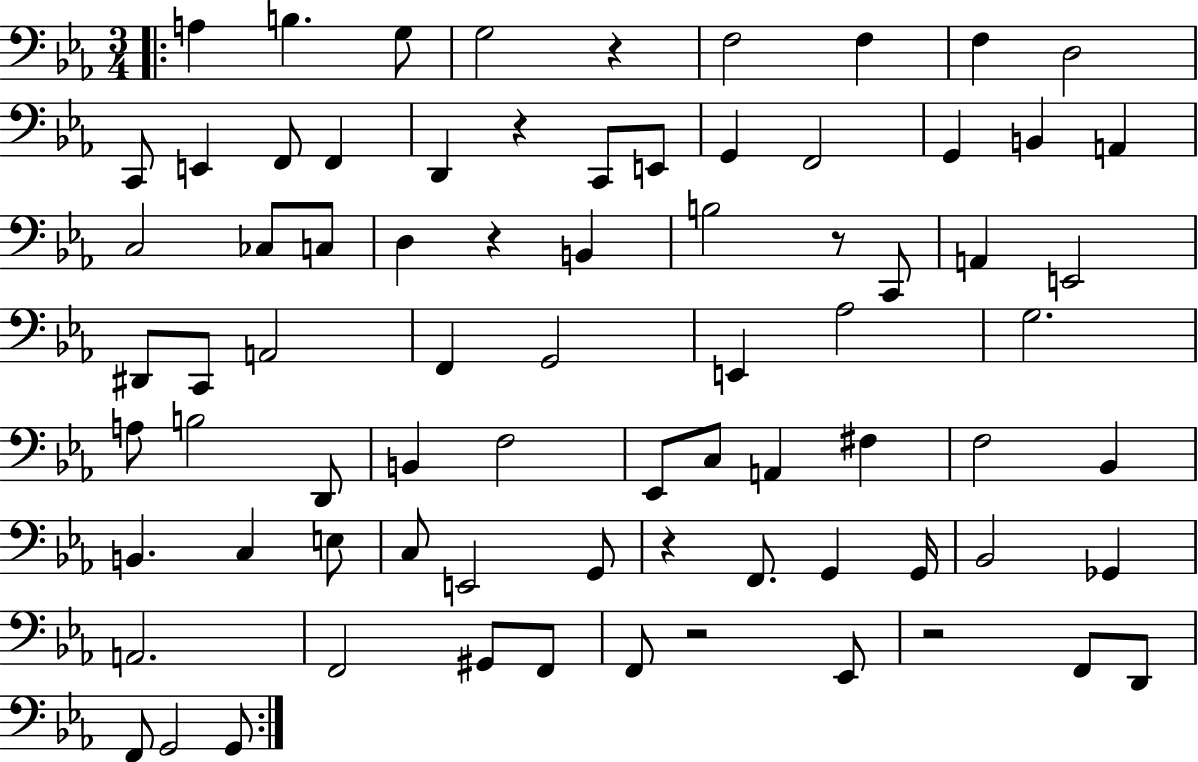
{
  \clef bass
  \numericTimeSignature
  \time 3/4
  \key ees \major
  \repeat volta 2 { \bar ".|:" a4 b4. g8 | g2 r4 | f2 f4 | f4 d2 | \break c,8 e,4 f,8 f,4 | d,4 r4 c,8 e,8 | g,4 f,2 | g,4 b,4 a,4 | \break c2 ces8 c8 | d4 r4 b,4 | b2 r8 c,8 | a,4 e,2 | \break dis,8 c,8 a,2 | f,4 g,2 | e,4 aes2 | g2. | \break a8 b2 d,8 | b,4 f2 | ees,8 c8 a,4 fis4 | f2 bes,4 | \break b,4. c4 e8 | c8 e,2 g,8 | r4 f,8. g,4 g,16 | bes,2 ges,4 | \break a,2. | f,2 gis,8 f,8 | f,8 r2 ees,8 | r2 f,8 d,8 | \break f,8 g,2 g,8 | }
}